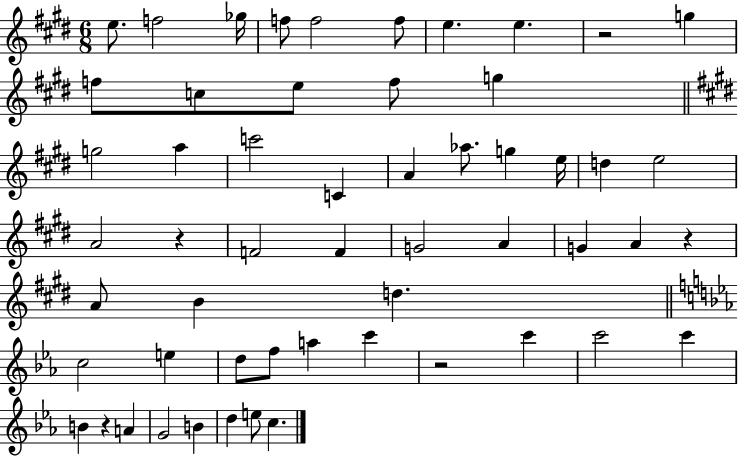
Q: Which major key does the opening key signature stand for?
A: E major